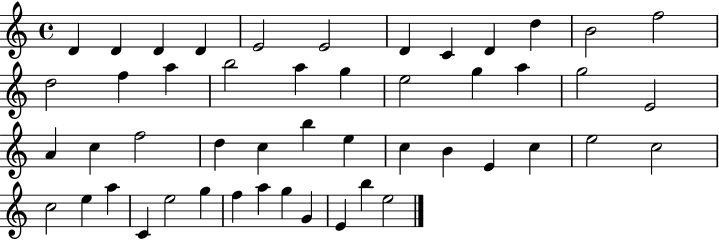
{
  \clef treble
  \time 4/4
  \defaultTimeSignature
  \key c \major
  d'4 d'4 d'4 d'4 | e'2 e'2 | d'4 c'4 d'4 d''4 | b'2 f''2 | \break d''2 f''4 a''4 | b''2 a''4 g''4 | e''2 g''4 a''4 | g''2 e'2 | \break a'4 c''4 f''2 | d''4 c''4 b''4 e''4 | c''4 b'4 e'4 c''4 | e''2 c''2 | \break c''2 e''4 a''4 | c'4 e''2 g''4 | f''4 a''4 g''4 g'4 | e'4 b''4 e''2 | \break \bar "|."
}